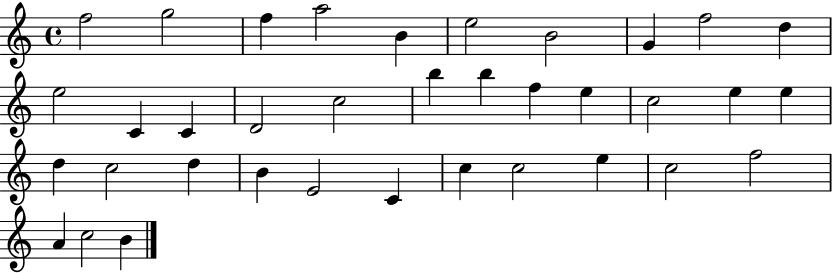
X:1
T:
M:C
L:1/8
K:C
f4 g4 | f2 a4 B2 | e4 B4 | G2 f4 d2 |
e4 C2 C2 | D4 c4 | b2 b2 f2 e2 | c4 e2 e2 |
d2 c4 d2 | B2 E4 C2 | c2 c4 e2 | c4 f4 |
A2 c4 B2 |]